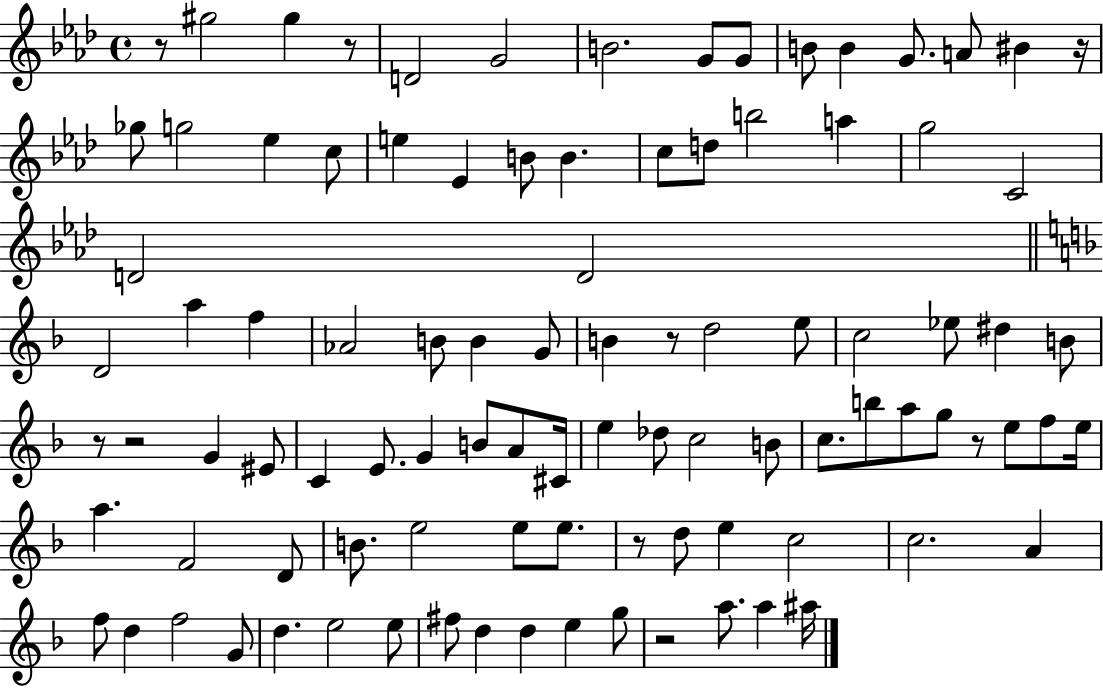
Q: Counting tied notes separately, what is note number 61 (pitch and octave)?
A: E5